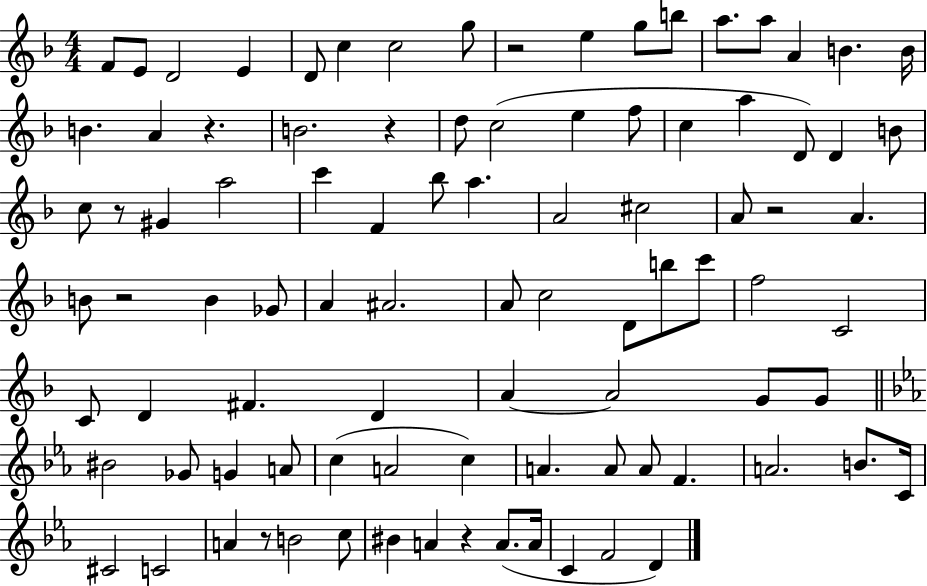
X:1
T:
M:4/4
L:1/8
K:F
F E D4 E2 | D c2 c4 g | z4 e2 g =b | a3/2 a A2 =B3 =B/2 |
=B3 A2 z3 | =B6 z2 | d (c4 e2 f | c2 a2 D) D2 =B |
c z ^G2 a4 | c'2 F2 b a3 | A4 ^c4 | A z4 A3 |
=B z4 =B2 _G | A2 ^A6 | A c4 D =b c' | f4 C4 |
C D2 ^F3 D2 | A2- A4 G G ||
K:Eb
^B4 _G =G2 =A | (c2 =A4 c2) | =A3 =A =A F3 | =A6 =B3/2 C/2 |
^C4 =C4 | =A2 z =B4 c | ^B2 =A2 z2 (=A3/2 =A/2 | C2 F4 D2) |]